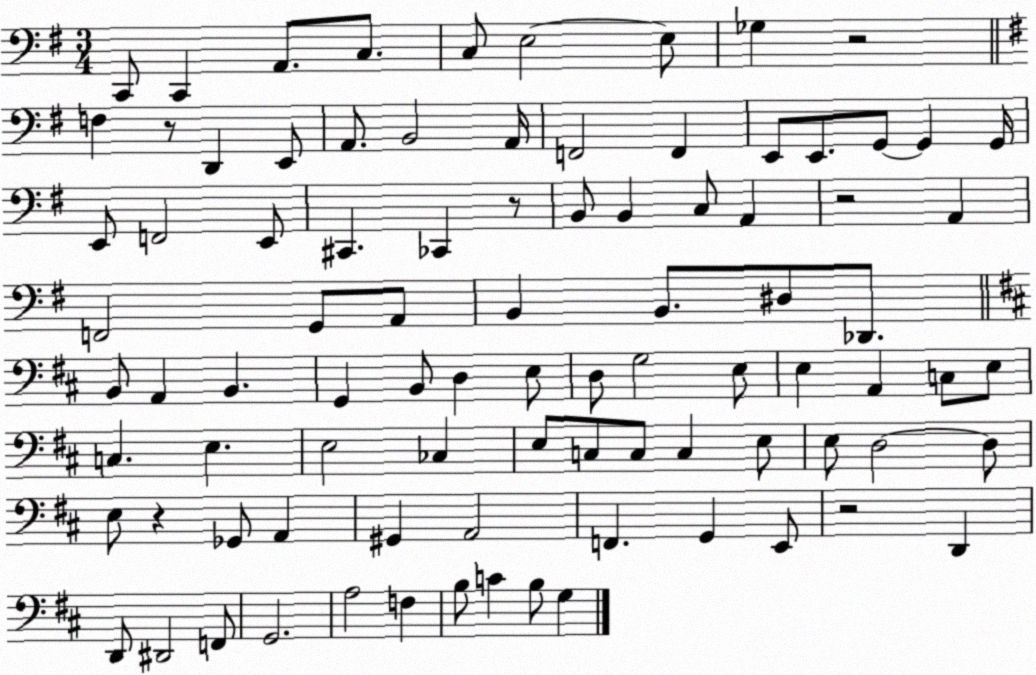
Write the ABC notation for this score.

X:1
T:
M:3/4
L:1/8
K:G clef=bass
C,, C,,2 A,,3/2 C,3/2 | C, E,4- E, | _G,2 z4 ||
K:G clef=bass
=F,2 z D,,2 E,, | A,,3/2 B,,4 A,,/2 | =F,,4 =F,,2 | E,, E,,3/2 G,,- G,,2 G,,/2 |
E,, =F,,4 E,, | ^C,,3 _C,,2 z | B,, B,,2 C, A,,2 | z4 A,,2 |
=F,,4 G,, A,, | B,,2 B,,3/2 ^D, _D,,3/2 ||
K:Bm clef=bass
B,, A,,2 B,,3 | G,,2 B,, D,2 E, | D, G,4 E, | E,2 A,,2 =C, E, |
=C,3 E,3 | E,4 _C,2 | E, =C, =C, =C,2 E, | E, D,4- D, |
E, z2 _G,, A,,2 | ^G,,2 A,,4 | =F,,3 G,,2 E,, | z4 D,,2 |
D,, ^D,,4 =F,, | G,,6 | A,4 =F,2 | B, =C2 B, G,2 |]